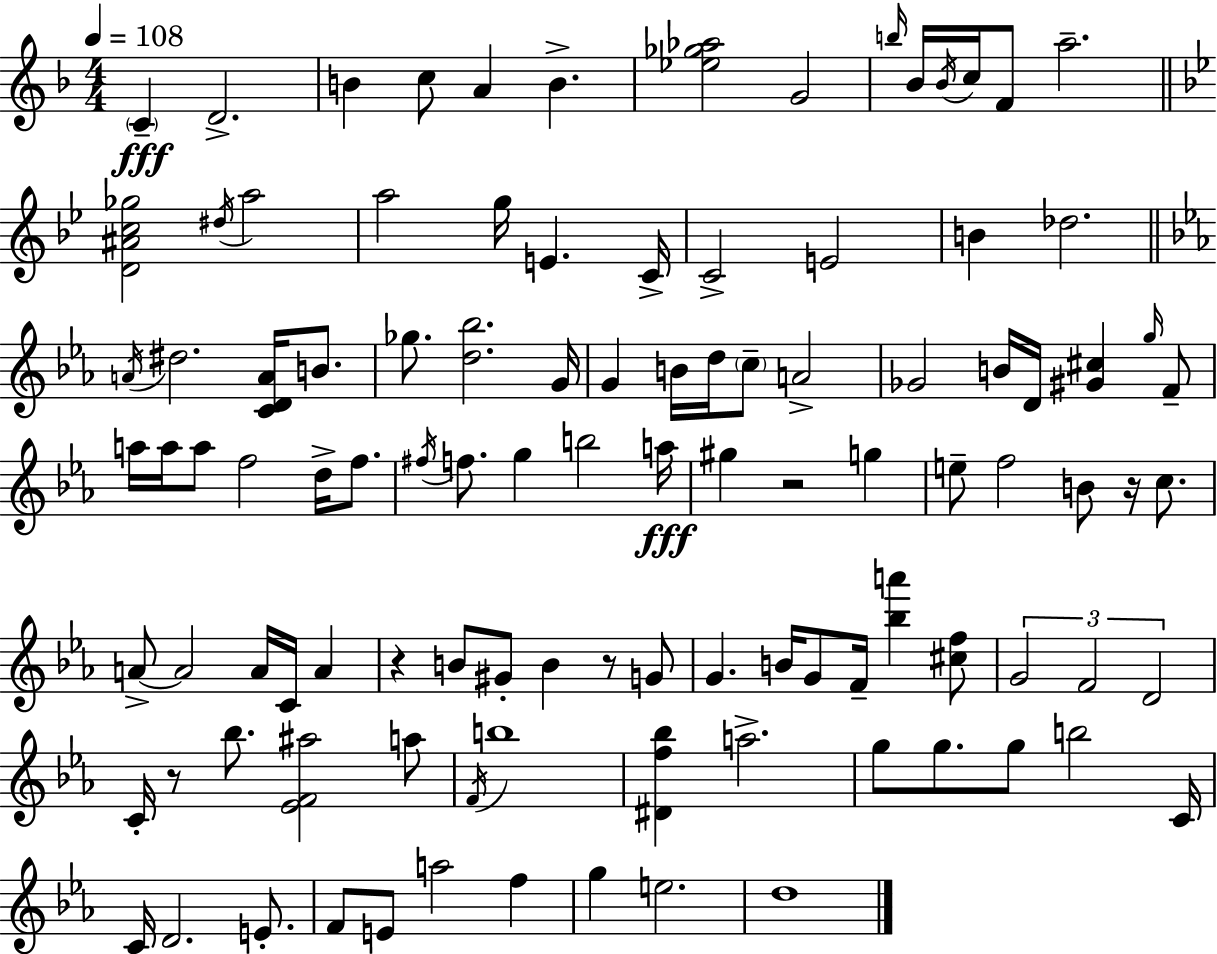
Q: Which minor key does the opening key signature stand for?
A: D minor